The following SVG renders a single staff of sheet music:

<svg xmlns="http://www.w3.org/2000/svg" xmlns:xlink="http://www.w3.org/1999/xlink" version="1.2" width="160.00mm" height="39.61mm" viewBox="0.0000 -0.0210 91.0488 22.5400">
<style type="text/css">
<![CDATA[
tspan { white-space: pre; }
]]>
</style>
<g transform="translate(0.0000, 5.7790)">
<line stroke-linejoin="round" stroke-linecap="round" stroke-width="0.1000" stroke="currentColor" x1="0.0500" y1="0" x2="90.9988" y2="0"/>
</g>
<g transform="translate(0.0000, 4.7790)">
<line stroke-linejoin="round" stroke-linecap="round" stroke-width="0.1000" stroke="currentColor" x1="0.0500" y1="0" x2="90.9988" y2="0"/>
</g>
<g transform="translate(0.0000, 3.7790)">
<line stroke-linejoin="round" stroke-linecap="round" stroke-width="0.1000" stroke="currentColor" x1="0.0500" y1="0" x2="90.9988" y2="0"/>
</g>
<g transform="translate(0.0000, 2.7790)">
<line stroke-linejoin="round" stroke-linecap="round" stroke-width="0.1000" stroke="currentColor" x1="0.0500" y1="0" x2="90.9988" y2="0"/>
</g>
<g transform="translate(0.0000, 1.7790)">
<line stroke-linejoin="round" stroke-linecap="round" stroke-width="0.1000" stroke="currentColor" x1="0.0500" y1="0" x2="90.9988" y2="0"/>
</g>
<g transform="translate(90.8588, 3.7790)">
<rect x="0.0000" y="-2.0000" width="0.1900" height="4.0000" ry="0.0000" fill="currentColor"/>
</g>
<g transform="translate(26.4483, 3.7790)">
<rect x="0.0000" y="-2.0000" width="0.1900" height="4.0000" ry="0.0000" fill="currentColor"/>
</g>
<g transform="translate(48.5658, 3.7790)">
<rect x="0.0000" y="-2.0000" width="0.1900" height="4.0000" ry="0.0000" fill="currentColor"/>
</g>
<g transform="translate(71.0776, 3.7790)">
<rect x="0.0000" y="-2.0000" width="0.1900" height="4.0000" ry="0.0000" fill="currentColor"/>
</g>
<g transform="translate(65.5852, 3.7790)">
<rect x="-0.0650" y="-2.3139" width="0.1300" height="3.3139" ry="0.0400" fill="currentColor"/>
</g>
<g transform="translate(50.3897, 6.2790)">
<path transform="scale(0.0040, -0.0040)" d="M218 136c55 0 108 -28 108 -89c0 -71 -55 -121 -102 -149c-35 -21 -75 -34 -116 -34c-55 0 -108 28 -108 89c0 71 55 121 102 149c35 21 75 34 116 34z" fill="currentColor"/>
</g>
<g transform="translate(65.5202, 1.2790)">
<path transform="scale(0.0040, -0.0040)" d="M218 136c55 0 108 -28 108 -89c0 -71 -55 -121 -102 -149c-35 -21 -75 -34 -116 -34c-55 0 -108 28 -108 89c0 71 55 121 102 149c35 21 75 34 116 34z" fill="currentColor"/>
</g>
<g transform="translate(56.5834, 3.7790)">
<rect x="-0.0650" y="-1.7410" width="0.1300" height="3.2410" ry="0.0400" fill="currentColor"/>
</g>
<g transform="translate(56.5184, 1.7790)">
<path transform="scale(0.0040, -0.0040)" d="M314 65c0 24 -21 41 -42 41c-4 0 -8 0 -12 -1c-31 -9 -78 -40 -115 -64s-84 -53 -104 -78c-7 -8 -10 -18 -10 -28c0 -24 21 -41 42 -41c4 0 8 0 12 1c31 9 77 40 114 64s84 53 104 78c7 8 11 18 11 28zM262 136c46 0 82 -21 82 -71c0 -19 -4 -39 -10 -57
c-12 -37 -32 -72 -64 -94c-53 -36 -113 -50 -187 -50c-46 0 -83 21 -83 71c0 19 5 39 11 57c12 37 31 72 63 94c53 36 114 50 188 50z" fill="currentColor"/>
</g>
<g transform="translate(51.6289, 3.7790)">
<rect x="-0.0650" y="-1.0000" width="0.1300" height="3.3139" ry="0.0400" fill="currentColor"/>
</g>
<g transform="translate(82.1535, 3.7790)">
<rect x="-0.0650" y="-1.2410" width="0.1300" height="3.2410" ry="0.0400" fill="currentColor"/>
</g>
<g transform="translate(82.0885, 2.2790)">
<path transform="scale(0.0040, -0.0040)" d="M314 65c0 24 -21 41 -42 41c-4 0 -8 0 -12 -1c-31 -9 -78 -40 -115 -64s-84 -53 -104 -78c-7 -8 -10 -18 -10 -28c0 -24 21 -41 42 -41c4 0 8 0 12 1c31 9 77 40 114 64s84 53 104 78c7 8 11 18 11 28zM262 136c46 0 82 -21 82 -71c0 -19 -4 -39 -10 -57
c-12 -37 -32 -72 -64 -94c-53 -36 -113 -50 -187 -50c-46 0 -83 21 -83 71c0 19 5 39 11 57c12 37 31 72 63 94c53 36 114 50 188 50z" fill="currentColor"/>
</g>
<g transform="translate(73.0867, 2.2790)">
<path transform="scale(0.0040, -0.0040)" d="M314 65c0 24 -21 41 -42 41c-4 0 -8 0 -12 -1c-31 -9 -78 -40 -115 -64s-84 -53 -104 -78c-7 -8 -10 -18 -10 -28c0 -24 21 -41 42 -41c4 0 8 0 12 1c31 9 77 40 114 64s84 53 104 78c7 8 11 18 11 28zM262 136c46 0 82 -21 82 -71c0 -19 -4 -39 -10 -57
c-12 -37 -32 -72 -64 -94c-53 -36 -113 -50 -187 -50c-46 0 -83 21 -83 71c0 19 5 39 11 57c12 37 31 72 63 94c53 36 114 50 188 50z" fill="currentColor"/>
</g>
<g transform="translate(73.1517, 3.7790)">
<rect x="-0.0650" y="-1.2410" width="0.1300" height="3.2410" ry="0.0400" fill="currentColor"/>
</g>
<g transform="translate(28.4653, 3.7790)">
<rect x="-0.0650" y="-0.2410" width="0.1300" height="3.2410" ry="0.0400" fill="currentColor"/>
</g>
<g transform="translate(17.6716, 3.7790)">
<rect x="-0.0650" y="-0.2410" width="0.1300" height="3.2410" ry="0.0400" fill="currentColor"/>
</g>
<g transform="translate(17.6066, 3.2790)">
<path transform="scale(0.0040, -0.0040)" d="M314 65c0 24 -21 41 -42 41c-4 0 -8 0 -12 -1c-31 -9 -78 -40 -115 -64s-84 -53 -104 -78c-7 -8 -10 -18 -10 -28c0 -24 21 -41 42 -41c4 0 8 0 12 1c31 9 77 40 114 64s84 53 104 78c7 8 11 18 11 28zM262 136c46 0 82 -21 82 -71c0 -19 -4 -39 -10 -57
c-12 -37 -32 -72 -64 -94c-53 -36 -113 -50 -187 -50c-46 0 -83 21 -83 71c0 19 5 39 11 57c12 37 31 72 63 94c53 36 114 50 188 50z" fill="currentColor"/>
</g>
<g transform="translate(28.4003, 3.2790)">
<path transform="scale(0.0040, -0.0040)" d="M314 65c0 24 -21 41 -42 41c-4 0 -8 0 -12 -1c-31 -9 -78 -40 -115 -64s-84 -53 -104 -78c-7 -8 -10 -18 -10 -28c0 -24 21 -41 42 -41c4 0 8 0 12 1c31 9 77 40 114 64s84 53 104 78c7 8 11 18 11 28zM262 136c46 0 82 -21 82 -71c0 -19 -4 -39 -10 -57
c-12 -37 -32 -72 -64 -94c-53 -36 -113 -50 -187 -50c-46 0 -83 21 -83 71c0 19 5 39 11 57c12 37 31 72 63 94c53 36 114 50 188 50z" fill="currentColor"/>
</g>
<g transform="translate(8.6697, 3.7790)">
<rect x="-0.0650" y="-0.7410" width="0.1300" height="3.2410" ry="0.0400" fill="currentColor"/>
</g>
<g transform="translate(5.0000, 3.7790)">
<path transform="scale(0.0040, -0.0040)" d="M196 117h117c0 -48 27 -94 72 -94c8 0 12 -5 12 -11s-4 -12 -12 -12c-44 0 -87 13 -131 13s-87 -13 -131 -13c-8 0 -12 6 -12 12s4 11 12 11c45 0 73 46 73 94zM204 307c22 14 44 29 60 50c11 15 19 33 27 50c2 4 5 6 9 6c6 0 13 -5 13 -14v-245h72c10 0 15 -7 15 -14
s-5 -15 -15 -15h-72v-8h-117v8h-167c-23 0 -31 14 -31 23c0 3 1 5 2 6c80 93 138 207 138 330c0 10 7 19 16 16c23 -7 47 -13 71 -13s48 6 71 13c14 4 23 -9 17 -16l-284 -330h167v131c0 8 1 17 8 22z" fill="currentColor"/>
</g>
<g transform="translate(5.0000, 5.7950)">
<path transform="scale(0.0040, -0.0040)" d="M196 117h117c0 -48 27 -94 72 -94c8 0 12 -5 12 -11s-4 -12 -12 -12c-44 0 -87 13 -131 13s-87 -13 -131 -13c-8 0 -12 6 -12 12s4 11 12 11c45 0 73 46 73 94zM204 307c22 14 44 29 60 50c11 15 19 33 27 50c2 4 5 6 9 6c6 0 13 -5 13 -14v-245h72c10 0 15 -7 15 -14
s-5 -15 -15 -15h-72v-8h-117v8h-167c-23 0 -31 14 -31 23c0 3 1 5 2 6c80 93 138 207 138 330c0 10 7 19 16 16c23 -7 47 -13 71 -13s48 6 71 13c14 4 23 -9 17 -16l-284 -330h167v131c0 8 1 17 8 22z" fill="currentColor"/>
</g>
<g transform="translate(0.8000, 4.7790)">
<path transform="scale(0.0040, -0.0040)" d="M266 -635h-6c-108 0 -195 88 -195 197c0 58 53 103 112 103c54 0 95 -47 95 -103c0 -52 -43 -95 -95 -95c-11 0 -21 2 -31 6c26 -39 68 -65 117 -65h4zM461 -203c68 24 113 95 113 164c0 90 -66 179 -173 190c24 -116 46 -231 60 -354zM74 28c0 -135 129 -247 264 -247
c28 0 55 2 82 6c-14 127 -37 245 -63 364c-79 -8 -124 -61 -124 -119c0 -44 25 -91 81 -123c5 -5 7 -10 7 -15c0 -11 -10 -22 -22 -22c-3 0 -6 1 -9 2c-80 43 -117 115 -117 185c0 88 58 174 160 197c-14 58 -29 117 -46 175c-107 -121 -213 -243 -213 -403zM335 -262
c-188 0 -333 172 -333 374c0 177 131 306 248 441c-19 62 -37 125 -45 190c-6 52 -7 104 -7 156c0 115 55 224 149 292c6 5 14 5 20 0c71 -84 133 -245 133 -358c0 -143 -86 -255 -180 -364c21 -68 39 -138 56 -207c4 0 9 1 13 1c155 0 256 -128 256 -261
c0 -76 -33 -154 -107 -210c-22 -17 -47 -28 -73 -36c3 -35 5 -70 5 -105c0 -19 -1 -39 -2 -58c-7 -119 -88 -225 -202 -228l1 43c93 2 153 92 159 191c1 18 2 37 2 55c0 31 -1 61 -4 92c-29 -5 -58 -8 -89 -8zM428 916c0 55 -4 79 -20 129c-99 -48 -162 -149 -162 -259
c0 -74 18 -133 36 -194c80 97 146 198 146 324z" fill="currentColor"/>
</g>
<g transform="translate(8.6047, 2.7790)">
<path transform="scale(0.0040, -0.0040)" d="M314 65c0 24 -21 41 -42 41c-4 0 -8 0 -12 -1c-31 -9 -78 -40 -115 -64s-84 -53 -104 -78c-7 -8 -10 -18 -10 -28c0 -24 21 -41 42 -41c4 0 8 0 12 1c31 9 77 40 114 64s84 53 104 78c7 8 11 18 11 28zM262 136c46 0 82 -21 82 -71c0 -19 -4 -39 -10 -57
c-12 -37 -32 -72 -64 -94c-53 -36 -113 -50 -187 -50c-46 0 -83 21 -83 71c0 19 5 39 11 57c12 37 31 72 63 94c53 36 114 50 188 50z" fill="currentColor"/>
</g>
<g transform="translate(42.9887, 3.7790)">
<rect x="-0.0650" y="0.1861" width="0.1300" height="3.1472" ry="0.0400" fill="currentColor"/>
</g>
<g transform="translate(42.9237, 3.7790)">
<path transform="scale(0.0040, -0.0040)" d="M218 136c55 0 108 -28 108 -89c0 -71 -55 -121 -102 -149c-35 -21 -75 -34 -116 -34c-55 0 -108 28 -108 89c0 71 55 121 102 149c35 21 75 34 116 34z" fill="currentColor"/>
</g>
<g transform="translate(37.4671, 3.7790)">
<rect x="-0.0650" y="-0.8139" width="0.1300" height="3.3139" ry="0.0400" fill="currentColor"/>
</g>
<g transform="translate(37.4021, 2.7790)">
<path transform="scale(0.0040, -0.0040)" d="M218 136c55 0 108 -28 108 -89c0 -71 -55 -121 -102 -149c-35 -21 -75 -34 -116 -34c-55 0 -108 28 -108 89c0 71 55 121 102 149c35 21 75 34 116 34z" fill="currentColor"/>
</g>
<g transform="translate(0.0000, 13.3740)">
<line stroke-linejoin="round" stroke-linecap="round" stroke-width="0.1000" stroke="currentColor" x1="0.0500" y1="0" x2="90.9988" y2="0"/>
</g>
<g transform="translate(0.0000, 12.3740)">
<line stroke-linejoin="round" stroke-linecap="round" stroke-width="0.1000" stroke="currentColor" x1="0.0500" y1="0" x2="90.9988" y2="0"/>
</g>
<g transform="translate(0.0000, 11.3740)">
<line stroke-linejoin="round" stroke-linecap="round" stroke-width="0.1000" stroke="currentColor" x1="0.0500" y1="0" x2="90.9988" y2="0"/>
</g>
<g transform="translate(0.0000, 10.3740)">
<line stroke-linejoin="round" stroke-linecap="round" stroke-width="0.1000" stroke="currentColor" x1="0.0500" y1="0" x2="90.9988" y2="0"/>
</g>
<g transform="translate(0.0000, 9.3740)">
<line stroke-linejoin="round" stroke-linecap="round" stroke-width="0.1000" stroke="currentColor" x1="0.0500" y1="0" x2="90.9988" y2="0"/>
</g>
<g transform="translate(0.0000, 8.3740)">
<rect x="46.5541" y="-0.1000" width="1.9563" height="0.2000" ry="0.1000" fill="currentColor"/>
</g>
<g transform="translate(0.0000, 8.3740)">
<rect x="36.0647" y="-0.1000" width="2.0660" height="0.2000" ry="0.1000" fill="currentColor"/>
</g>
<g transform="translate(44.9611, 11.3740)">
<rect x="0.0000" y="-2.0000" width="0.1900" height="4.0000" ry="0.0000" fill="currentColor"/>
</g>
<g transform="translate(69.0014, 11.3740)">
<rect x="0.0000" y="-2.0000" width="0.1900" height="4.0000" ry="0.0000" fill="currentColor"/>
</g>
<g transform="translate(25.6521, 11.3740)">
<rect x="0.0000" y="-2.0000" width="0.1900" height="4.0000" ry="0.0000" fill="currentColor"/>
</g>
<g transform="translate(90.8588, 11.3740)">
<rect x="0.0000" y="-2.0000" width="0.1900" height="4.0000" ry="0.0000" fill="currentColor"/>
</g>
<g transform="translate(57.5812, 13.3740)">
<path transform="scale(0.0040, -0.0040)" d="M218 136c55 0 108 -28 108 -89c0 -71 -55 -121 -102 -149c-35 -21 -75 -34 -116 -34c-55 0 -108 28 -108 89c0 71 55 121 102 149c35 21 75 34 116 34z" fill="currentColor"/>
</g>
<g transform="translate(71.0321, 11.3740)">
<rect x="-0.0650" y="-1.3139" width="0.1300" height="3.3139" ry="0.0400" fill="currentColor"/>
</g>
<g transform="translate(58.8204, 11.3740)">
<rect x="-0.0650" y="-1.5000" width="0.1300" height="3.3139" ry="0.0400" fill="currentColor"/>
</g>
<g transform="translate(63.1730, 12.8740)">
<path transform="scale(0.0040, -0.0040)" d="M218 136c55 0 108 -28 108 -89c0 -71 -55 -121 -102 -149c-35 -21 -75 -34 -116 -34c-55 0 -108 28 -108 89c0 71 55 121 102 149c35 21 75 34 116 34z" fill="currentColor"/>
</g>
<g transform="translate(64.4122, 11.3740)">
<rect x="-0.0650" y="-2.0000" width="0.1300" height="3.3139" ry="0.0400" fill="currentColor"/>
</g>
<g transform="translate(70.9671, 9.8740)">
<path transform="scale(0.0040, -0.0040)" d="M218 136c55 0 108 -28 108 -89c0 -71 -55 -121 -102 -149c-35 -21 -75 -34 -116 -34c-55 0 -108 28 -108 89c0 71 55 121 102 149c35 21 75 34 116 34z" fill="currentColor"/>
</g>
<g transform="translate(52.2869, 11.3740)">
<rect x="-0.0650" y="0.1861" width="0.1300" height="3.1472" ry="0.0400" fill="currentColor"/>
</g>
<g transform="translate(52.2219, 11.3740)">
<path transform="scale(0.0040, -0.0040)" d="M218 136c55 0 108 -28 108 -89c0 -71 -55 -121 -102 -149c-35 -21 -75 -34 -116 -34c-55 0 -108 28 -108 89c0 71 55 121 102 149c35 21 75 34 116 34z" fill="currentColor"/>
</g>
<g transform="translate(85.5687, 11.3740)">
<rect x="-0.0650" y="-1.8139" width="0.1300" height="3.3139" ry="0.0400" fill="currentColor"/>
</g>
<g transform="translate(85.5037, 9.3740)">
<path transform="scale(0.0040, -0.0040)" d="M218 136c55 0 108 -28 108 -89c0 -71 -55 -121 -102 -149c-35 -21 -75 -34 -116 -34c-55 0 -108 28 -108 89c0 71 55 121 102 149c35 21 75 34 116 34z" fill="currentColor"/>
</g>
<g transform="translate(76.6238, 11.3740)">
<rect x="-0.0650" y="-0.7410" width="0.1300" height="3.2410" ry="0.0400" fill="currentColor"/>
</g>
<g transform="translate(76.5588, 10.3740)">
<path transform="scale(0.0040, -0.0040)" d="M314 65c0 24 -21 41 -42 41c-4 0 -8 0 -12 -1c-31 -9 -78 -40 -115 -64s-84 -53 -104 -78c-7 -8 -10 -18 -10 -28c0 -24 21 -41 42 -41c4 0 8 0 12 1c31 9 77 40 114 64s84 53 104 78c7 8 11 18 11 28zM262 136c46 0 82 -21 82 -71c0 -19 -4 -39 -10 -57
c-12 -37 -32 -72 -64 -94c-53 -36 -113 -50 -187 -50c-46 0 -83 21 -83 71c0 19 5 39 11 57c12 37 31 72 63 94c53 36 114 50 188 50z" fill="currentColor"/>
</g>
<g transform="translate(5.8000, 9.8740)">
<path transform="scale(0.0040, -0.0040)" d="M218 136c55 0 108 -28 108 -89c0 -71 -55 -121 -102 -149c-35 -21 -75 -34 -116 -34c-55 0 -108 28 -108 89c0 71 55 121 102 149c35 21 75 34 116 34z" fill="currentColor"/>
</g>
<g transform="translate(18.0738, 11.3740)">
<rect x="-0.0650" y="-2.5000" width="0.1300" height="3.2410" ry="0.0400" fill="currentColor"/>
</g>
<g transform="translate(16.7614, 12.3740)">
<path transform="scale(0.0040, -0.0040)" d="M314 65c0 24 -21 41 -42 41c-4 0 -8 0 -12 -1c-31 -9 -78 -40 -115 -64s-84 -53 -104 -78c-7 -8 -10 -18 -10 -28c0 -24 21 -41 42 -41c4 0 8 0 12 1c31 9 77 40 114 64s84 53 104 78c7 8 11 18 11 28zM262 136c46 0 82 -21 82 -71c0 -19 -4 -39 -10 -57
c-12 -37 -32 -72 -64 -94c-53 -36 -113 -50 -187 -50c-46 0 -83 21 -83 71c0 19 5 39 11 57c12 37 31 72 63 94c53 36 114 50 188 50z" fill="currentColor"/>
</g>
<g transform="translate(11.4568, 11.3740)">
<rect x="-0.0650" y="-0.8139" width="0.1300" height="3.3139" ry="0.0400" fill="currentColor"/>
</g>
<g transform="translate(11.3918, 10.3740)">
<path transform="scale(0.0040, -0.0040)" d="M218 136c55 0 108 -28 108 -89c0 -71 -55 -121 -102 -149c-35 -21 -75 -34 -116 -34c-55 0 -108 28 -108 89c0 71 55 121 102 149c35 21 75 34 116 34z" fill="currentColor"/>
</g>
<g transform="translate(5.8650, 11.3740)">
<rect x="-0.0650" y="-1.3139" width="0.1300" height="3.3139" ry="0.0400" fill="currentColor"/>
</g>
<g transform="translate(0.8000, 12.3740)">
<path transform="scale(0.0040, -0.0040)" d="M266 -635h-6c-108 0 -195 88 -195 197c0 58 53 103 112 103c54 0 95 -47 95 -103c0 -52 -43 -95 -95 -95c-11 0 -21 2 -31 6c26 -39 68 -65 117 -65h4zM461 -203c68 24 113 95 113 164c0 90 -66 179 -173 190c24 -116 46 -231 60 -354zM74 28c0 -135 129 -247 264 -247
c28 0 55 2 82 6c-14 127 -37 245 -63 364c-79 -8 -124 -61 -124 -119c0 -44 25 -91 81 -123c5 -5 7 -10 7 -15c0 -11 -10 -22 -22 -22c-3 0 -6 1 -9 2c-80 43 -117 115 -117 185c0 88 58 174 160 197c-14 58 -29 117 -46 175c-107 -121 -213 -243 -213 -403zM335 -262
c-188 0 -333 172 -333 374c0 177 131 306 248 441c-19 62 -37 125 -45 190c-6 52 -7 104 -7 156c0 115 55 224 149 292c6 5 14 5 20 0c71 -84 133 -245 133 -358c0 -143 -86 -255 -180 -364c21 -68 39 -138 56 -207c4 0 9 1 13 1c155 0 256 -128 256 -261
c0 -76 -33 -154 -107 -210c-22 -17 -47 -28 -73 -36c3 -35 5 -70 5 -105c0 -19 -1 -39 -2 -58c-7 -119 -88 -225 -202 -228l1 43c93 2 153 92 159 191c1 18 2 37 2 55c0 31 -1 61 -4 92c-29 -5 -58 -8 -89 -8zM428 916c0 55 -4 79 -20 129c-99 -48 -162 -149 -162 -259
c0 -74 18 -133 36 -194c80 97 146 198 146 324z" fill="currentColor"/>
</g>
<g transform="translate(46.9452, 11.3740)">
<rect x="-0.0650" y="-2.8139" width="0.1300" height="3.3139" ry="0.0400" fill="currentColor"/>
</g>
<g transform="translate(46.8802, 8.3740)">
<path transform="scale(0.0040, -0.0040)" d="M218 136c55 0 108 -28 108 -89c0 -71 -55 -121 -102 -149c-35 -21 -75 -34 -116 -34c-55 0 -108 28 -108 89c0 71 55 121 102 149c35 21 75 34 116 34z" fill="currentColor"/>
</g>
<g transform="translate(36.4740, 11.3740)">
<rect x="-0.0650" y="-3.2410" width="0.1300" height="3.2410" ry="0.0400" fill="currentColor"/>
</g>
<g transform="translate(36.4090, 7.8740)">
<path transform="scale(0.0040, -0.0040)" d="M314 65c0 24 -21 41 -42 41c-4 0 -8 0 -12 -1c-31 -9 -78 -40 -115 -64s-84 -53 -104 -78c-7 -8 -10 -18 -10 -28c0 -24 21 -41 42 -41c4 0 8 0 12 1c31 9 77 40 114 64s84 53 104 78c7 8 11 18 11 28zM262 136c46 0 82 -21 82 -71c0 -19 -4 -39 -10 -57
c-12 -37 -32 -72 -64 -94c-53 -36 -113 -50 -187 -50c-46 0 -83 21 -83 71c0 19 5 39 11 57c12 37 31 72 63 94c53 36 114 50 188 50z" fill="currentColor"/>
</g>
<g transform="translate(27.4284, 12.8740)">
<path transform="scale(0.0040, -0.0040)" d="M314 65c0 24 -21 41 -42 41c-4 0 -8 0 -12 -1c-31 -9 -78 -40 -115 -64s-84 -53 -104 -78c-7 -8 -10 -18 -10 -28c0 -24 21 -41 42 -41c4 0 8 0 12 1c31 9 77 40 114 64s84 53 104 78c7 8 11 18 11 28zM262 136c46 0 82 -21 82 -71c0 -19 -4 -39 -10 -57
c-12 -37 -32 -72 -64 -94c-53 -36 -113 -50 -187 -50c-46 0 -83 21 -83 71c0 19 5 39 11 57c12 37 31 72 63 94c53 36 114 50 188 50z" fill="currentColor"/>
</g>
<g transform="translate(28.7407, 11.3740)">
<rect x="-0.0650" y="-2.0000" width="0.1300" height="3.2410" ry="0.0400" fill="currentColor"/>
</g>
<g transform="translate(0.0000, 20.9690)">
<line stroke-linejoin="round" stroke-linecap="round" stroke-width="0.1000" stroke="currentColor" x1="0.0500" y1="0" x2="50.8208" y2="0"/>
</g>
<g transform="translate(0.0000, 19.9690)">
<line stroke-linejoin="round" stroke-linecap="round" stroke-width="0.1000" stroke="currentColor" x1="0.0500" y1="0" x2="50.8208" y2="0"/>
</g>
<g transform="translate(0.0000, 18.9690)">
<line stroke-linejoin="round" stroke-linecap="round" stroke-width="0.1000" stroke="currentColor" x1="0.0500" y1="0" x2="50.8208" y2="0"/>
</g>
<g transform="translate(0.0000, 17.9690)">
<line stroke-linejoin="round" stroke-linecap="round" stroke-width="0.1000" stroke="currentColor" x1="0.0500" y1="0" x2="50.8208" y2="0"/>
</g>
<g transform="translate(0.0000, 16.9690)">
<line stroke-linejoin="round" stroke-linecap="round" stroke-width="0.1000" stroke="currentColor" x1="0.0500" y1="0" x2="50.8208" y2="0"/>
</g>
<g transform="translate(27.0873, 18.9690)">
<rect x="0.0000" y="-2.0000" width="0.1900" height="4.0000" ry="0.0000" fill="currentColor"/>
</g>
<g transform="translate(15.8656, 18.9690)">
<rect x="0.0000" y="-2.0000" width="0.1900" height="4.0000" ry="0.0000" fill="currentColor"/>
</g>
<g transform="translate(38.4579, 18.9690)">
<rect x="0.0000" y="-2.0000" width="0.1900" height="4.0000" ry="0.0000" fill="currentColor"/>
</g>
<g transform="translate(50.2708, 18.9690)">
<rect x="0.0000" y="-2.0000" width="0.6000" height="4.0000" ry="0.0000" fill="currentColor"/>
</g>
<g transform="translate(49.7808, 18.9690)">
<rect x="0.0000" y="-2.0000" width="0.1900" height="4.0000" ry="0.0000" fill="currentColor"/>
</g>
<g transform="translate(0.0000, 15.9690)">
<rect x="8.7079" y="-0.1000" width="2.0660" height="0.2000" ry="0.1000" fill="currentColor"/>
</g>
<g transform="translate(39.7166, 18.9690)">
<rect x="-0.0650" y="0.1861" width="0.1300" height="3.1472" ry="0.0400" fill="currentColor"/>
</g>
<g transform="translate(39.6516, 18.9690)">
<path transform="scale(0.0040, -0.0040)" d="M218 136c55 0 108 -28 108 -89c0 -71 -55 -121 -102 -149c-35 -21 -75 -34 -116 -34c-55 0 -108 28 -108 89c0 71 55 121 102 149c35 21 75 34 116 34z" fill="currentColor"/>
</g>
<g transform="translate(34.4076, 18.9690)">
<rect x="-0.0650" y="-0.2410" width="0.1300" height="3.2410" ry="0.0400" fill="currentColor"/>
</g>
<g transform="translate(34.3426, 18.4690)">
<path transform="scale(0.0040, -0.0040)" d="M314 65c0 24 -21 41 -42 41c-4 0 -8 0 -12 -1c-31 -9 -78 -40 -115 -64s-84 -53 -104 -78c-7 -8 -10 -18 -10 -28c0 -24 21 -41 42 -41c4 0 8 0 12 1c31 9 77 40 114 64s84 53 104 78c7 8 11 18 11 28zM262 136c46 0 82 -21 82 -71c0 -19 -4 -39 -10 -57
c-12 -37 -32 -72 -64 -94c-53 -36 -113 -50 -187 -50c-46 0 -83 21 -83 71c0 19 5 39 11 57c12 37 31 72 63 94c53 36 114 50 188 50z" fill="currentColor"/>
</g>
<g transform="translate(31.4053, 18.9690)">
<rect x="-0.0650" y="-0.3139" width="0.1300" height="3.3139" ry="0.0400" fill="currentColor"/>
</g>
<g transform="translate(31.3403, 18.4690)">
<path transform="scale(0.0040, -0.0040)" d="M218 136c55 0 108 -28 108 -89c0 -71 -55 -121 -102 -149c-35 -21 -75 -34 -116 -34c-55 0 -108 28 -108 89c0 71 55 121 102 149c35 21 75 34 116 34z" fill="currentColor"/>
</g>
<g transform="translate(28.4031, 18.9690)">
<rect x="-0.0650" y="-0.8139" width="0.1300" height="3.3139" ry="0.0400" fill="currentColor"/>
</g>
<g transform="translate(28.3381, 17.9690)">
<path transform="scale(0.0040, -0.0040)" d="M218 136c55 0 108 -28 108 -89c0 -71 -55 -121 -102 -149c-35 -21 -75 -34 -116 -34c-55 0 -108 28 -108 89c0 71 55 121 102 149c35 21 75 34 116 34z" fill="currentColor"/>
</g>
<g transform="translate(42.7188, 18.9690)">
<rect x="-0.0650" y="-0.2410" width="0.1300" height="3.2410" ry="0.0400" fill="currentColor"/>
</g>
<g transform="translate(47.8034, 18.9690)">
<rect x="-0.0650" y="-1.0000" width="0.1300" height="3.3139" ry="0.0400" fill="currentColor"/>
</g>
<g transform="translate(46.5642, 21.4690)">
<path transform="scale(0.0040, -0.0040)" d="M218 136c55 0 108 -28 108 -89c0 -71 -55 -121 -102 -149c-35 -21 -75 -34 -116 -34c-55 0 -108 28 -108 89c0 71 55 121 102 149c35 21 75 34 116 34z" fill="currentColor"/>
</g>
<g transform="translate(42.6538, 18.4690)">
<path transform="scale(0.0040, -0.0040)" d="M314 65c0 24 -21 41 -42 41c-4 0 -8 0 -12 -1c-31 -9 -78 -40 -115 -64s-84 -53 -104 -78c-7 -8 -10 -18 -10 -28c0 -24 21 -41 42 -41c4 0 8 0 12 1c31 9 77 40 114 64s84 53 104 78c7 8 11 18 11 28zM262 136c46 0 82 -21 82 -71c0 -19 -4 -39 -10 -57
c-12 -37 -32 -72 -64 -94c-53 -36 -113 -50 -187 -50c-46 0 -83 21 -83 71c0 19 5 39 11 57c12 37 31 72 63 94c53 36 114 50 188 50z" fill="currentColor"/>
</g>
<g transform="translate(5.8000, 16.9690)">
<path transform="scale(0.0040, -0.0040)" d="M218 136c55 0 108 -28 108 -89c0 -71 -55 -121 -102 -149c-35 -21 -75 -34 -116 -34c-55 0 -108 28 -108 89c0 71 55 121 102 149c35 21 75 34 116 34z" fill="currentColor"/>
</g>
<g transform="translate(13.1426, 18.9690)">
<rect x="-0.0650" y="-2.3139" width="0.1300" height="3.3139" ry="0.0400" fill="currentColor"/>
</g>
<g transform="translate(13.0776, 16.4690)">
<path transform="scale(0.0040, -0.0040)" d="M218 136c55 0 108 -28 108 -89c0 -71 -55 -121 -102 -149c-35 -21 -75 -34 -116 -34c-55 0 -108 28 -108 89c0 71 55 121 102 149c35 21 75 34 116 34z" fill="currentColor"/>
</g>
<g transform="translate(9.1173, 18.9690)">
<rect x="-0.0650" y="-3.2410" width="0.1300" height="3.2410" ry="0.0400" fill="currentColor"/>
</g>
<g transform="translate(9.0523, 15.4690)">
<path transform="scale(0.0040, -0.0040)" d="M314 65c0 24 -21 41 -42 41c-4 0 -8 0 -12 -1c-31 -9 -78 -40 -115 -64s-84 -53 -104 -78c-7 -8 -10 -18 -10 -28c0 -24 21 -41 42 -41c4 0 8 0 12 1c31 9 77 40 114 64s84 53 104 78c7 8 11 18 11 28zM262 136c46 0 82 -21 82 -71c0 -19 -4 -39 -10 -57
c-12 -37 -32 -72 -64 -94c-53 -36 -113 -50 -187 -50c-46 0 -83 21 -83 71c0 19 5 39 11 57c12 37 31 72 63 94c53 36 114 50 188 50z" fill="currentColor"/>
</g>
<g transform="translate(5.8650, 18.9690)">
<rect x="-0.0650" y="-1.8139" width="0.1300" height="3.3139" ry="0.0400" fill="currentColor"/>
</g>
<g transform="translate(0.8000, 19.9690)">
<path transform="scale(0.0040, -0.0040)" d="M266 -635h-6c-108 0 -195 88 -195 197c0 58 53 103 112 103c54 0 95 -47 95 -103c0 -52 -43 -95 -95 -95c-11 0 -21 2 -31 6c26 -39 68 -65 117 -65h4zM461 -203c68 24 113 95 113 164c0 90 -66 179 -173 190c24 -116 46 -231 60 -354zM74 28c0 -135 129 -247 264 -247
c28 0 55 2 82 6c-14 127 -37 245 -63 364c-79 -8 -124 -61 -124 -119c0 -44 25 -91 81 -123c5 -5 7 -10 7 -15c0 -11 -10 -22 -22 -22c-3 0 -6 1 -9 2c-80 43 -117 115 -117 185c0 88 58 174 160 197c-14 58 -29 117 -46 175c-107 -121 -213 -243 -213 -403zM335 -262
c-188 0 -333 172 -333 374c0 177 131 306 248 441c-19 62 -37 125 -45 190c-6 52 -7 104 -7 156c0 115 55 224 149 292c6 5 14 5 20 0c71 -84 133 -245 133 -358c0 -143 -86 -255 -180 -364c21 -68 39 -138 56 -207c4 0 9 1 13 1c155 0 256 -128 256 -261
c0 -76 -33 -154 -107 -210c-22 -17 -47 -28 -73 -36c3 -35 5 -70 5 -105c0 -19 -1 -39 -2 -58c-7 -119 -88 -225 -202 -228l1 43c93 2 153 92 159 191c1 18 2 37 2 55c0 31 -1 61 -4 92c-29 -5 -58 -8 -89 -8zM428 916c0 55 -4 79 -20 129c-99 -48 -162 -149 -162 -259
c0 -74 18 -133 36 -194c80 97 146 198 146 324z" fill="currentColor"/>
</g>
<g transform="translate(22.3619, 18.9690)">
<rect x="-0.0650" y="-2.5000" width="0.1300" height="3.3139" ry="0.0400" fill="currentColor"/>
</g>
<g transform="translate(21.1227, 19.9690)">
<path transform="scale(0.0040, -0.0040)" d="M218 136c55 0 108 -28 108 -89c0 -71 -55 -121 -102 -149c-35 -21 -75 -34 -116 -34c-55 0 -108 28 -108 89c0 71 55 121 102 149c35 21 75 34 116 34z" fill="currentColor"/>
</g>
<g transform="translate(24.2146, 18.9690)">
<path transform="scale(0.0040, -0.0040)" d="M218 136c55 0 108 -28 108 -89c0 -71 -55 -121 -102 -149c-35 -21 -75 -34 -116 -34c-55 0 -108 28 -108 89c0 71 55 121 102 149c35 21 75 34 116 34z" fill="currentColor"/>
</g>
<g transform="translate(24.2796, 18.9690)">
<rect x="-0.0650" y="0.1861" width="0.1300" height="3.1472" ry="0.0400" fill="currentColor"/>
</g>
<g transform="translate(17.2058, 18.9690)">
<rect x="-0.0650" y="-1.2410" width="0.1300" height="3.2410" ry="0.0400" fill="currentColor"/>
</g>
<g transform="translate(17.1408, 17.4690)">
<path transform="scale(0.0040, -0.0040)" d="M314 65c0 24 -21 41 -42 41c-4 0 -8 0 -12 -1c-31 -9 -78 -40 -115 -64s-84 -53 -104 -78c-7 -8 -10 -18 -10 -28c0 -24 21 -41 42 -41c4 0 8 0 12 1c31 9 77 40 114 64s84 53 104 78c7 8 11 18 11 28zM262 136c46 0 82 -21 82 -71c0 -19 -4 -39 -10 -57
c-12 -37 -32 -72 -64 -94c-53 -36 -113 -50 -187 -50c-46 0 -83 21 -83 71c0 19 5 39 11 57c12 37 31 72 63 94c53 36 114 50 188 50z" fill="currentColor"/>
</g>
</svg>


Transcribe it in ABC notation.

X:1
T:
M:4/4
L:1/8
K:C
d4 c4 | c4 d2 B2 | D2 f4 g2 | e4 e4 |
e2 d2 G4 | F4 b4 | a2 B2 E2 F2 | e2 d4 f2 |
f2 b4 g2 | e4 G2 B2 | d2 c2 c4 | B2 c4 D2 |]